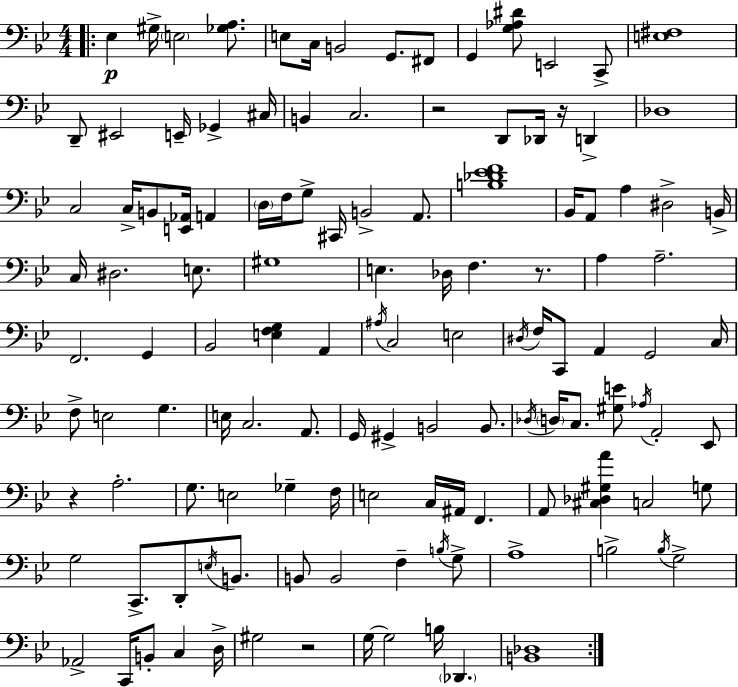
Eb3/q G#3/s E3/h [Gb3,A3]/e. E3/e C3/s B2/h G2/e. F#2/e G2/q [G3,Ab3,D#4]/e E2/h C2/e [E3,F#3]/w D2/e E#2/h E2/s Gb2/q C#3/s B2/q C3/h. R/h D2/e Db2/s R/s D2/q Db3/w C3/h C3/s B2/e [E2,Ab2]/s A2/q D3/s F3/s G3/e C#2/s B2/h A2/e. [B3,Db4,Eb4,F4]/w Bb2/s A2/e A3/q D#3/h B2/s C3/s D#3/h. E3/e. G#3/w E3/q. Db3/s F3/q. R/e. A3/q A3/h. F2/h. G2/q Bb2/h [E3,F3,G3]/q A2/q {A#3/s} C3/h E3/h {D#3/s} F3/s C2/e A2/q G2/h C3/s F3/e E3/h G3/q. E3/s C3/h. A2/e. G2/s G#2/q B2/h B2/e. {Db3/s} D3/s C3/e. [G#3,E4]/e {Ab3/s} A2/h Eb2/e R/q A3/h. G3/e. E3/h Gb3/q F3/s E3/h C3/s A#2/s F2/q. A2/e [C#3,Db3,G#3,A4]/q C3/h G3/e G3/h C2/e. D2/e {E3/s} B2/e. B2/e B2/h F3/q {B3/s} G3/e A3/w B3/h {B3/s} G3/h Ab2/h C2/s B2/e C3/q D3/s G#3/h R/h G3/s G3/h B3/s Db2/q. [B2,Db3]/w